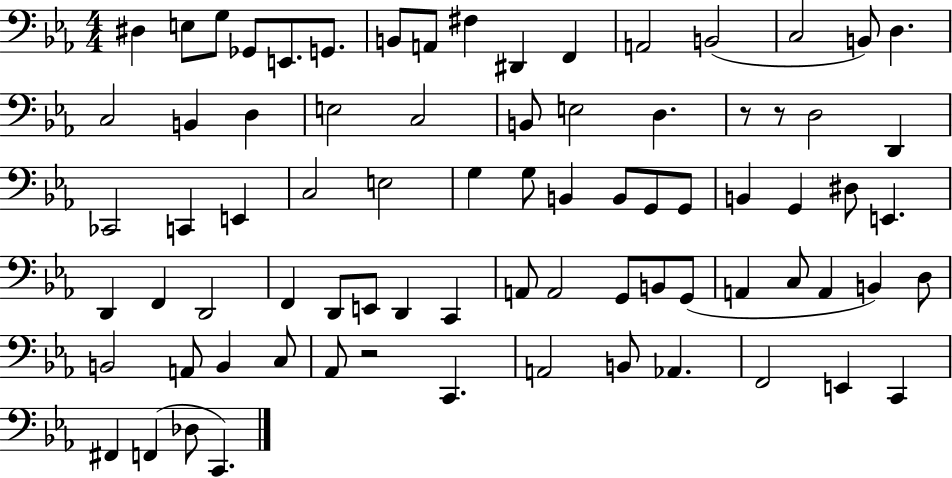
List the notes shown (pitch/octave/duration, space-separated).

D#3/q E3/e G3/e Gb2/e E2/e. G2/e. B2/e A2/e F#3/q D#2/q F2/q A2/h B2/h C3/h B2/e D3/q. C3/h B2/q D3/q E3/h C3/h B2/e E3/h D3/q. R/e R/e D3/h D2/q Cb2/h C2/q E2/q C3/h E3/h G3/q G3/e B2/q B2/e G2/e G2/e B2/q G2/q D#3/e E2/q. D2/q F2/q D2/h F2/q D2/e E2/e D2/q C2/q A2/e A2/h G2/e B2/e G2/e A2/q C3/e A2/q B2/q D3/e B2/h A2/e B2/q C3/e Ab2/e R/h C2/q. A2/h B2/e Ab2/q. F2/h E2/q C2/q F#2/q F2/q Db3/e C2/q.